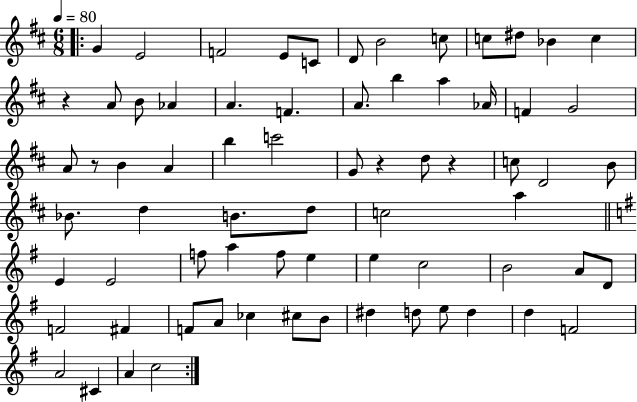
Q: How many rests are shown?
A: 4